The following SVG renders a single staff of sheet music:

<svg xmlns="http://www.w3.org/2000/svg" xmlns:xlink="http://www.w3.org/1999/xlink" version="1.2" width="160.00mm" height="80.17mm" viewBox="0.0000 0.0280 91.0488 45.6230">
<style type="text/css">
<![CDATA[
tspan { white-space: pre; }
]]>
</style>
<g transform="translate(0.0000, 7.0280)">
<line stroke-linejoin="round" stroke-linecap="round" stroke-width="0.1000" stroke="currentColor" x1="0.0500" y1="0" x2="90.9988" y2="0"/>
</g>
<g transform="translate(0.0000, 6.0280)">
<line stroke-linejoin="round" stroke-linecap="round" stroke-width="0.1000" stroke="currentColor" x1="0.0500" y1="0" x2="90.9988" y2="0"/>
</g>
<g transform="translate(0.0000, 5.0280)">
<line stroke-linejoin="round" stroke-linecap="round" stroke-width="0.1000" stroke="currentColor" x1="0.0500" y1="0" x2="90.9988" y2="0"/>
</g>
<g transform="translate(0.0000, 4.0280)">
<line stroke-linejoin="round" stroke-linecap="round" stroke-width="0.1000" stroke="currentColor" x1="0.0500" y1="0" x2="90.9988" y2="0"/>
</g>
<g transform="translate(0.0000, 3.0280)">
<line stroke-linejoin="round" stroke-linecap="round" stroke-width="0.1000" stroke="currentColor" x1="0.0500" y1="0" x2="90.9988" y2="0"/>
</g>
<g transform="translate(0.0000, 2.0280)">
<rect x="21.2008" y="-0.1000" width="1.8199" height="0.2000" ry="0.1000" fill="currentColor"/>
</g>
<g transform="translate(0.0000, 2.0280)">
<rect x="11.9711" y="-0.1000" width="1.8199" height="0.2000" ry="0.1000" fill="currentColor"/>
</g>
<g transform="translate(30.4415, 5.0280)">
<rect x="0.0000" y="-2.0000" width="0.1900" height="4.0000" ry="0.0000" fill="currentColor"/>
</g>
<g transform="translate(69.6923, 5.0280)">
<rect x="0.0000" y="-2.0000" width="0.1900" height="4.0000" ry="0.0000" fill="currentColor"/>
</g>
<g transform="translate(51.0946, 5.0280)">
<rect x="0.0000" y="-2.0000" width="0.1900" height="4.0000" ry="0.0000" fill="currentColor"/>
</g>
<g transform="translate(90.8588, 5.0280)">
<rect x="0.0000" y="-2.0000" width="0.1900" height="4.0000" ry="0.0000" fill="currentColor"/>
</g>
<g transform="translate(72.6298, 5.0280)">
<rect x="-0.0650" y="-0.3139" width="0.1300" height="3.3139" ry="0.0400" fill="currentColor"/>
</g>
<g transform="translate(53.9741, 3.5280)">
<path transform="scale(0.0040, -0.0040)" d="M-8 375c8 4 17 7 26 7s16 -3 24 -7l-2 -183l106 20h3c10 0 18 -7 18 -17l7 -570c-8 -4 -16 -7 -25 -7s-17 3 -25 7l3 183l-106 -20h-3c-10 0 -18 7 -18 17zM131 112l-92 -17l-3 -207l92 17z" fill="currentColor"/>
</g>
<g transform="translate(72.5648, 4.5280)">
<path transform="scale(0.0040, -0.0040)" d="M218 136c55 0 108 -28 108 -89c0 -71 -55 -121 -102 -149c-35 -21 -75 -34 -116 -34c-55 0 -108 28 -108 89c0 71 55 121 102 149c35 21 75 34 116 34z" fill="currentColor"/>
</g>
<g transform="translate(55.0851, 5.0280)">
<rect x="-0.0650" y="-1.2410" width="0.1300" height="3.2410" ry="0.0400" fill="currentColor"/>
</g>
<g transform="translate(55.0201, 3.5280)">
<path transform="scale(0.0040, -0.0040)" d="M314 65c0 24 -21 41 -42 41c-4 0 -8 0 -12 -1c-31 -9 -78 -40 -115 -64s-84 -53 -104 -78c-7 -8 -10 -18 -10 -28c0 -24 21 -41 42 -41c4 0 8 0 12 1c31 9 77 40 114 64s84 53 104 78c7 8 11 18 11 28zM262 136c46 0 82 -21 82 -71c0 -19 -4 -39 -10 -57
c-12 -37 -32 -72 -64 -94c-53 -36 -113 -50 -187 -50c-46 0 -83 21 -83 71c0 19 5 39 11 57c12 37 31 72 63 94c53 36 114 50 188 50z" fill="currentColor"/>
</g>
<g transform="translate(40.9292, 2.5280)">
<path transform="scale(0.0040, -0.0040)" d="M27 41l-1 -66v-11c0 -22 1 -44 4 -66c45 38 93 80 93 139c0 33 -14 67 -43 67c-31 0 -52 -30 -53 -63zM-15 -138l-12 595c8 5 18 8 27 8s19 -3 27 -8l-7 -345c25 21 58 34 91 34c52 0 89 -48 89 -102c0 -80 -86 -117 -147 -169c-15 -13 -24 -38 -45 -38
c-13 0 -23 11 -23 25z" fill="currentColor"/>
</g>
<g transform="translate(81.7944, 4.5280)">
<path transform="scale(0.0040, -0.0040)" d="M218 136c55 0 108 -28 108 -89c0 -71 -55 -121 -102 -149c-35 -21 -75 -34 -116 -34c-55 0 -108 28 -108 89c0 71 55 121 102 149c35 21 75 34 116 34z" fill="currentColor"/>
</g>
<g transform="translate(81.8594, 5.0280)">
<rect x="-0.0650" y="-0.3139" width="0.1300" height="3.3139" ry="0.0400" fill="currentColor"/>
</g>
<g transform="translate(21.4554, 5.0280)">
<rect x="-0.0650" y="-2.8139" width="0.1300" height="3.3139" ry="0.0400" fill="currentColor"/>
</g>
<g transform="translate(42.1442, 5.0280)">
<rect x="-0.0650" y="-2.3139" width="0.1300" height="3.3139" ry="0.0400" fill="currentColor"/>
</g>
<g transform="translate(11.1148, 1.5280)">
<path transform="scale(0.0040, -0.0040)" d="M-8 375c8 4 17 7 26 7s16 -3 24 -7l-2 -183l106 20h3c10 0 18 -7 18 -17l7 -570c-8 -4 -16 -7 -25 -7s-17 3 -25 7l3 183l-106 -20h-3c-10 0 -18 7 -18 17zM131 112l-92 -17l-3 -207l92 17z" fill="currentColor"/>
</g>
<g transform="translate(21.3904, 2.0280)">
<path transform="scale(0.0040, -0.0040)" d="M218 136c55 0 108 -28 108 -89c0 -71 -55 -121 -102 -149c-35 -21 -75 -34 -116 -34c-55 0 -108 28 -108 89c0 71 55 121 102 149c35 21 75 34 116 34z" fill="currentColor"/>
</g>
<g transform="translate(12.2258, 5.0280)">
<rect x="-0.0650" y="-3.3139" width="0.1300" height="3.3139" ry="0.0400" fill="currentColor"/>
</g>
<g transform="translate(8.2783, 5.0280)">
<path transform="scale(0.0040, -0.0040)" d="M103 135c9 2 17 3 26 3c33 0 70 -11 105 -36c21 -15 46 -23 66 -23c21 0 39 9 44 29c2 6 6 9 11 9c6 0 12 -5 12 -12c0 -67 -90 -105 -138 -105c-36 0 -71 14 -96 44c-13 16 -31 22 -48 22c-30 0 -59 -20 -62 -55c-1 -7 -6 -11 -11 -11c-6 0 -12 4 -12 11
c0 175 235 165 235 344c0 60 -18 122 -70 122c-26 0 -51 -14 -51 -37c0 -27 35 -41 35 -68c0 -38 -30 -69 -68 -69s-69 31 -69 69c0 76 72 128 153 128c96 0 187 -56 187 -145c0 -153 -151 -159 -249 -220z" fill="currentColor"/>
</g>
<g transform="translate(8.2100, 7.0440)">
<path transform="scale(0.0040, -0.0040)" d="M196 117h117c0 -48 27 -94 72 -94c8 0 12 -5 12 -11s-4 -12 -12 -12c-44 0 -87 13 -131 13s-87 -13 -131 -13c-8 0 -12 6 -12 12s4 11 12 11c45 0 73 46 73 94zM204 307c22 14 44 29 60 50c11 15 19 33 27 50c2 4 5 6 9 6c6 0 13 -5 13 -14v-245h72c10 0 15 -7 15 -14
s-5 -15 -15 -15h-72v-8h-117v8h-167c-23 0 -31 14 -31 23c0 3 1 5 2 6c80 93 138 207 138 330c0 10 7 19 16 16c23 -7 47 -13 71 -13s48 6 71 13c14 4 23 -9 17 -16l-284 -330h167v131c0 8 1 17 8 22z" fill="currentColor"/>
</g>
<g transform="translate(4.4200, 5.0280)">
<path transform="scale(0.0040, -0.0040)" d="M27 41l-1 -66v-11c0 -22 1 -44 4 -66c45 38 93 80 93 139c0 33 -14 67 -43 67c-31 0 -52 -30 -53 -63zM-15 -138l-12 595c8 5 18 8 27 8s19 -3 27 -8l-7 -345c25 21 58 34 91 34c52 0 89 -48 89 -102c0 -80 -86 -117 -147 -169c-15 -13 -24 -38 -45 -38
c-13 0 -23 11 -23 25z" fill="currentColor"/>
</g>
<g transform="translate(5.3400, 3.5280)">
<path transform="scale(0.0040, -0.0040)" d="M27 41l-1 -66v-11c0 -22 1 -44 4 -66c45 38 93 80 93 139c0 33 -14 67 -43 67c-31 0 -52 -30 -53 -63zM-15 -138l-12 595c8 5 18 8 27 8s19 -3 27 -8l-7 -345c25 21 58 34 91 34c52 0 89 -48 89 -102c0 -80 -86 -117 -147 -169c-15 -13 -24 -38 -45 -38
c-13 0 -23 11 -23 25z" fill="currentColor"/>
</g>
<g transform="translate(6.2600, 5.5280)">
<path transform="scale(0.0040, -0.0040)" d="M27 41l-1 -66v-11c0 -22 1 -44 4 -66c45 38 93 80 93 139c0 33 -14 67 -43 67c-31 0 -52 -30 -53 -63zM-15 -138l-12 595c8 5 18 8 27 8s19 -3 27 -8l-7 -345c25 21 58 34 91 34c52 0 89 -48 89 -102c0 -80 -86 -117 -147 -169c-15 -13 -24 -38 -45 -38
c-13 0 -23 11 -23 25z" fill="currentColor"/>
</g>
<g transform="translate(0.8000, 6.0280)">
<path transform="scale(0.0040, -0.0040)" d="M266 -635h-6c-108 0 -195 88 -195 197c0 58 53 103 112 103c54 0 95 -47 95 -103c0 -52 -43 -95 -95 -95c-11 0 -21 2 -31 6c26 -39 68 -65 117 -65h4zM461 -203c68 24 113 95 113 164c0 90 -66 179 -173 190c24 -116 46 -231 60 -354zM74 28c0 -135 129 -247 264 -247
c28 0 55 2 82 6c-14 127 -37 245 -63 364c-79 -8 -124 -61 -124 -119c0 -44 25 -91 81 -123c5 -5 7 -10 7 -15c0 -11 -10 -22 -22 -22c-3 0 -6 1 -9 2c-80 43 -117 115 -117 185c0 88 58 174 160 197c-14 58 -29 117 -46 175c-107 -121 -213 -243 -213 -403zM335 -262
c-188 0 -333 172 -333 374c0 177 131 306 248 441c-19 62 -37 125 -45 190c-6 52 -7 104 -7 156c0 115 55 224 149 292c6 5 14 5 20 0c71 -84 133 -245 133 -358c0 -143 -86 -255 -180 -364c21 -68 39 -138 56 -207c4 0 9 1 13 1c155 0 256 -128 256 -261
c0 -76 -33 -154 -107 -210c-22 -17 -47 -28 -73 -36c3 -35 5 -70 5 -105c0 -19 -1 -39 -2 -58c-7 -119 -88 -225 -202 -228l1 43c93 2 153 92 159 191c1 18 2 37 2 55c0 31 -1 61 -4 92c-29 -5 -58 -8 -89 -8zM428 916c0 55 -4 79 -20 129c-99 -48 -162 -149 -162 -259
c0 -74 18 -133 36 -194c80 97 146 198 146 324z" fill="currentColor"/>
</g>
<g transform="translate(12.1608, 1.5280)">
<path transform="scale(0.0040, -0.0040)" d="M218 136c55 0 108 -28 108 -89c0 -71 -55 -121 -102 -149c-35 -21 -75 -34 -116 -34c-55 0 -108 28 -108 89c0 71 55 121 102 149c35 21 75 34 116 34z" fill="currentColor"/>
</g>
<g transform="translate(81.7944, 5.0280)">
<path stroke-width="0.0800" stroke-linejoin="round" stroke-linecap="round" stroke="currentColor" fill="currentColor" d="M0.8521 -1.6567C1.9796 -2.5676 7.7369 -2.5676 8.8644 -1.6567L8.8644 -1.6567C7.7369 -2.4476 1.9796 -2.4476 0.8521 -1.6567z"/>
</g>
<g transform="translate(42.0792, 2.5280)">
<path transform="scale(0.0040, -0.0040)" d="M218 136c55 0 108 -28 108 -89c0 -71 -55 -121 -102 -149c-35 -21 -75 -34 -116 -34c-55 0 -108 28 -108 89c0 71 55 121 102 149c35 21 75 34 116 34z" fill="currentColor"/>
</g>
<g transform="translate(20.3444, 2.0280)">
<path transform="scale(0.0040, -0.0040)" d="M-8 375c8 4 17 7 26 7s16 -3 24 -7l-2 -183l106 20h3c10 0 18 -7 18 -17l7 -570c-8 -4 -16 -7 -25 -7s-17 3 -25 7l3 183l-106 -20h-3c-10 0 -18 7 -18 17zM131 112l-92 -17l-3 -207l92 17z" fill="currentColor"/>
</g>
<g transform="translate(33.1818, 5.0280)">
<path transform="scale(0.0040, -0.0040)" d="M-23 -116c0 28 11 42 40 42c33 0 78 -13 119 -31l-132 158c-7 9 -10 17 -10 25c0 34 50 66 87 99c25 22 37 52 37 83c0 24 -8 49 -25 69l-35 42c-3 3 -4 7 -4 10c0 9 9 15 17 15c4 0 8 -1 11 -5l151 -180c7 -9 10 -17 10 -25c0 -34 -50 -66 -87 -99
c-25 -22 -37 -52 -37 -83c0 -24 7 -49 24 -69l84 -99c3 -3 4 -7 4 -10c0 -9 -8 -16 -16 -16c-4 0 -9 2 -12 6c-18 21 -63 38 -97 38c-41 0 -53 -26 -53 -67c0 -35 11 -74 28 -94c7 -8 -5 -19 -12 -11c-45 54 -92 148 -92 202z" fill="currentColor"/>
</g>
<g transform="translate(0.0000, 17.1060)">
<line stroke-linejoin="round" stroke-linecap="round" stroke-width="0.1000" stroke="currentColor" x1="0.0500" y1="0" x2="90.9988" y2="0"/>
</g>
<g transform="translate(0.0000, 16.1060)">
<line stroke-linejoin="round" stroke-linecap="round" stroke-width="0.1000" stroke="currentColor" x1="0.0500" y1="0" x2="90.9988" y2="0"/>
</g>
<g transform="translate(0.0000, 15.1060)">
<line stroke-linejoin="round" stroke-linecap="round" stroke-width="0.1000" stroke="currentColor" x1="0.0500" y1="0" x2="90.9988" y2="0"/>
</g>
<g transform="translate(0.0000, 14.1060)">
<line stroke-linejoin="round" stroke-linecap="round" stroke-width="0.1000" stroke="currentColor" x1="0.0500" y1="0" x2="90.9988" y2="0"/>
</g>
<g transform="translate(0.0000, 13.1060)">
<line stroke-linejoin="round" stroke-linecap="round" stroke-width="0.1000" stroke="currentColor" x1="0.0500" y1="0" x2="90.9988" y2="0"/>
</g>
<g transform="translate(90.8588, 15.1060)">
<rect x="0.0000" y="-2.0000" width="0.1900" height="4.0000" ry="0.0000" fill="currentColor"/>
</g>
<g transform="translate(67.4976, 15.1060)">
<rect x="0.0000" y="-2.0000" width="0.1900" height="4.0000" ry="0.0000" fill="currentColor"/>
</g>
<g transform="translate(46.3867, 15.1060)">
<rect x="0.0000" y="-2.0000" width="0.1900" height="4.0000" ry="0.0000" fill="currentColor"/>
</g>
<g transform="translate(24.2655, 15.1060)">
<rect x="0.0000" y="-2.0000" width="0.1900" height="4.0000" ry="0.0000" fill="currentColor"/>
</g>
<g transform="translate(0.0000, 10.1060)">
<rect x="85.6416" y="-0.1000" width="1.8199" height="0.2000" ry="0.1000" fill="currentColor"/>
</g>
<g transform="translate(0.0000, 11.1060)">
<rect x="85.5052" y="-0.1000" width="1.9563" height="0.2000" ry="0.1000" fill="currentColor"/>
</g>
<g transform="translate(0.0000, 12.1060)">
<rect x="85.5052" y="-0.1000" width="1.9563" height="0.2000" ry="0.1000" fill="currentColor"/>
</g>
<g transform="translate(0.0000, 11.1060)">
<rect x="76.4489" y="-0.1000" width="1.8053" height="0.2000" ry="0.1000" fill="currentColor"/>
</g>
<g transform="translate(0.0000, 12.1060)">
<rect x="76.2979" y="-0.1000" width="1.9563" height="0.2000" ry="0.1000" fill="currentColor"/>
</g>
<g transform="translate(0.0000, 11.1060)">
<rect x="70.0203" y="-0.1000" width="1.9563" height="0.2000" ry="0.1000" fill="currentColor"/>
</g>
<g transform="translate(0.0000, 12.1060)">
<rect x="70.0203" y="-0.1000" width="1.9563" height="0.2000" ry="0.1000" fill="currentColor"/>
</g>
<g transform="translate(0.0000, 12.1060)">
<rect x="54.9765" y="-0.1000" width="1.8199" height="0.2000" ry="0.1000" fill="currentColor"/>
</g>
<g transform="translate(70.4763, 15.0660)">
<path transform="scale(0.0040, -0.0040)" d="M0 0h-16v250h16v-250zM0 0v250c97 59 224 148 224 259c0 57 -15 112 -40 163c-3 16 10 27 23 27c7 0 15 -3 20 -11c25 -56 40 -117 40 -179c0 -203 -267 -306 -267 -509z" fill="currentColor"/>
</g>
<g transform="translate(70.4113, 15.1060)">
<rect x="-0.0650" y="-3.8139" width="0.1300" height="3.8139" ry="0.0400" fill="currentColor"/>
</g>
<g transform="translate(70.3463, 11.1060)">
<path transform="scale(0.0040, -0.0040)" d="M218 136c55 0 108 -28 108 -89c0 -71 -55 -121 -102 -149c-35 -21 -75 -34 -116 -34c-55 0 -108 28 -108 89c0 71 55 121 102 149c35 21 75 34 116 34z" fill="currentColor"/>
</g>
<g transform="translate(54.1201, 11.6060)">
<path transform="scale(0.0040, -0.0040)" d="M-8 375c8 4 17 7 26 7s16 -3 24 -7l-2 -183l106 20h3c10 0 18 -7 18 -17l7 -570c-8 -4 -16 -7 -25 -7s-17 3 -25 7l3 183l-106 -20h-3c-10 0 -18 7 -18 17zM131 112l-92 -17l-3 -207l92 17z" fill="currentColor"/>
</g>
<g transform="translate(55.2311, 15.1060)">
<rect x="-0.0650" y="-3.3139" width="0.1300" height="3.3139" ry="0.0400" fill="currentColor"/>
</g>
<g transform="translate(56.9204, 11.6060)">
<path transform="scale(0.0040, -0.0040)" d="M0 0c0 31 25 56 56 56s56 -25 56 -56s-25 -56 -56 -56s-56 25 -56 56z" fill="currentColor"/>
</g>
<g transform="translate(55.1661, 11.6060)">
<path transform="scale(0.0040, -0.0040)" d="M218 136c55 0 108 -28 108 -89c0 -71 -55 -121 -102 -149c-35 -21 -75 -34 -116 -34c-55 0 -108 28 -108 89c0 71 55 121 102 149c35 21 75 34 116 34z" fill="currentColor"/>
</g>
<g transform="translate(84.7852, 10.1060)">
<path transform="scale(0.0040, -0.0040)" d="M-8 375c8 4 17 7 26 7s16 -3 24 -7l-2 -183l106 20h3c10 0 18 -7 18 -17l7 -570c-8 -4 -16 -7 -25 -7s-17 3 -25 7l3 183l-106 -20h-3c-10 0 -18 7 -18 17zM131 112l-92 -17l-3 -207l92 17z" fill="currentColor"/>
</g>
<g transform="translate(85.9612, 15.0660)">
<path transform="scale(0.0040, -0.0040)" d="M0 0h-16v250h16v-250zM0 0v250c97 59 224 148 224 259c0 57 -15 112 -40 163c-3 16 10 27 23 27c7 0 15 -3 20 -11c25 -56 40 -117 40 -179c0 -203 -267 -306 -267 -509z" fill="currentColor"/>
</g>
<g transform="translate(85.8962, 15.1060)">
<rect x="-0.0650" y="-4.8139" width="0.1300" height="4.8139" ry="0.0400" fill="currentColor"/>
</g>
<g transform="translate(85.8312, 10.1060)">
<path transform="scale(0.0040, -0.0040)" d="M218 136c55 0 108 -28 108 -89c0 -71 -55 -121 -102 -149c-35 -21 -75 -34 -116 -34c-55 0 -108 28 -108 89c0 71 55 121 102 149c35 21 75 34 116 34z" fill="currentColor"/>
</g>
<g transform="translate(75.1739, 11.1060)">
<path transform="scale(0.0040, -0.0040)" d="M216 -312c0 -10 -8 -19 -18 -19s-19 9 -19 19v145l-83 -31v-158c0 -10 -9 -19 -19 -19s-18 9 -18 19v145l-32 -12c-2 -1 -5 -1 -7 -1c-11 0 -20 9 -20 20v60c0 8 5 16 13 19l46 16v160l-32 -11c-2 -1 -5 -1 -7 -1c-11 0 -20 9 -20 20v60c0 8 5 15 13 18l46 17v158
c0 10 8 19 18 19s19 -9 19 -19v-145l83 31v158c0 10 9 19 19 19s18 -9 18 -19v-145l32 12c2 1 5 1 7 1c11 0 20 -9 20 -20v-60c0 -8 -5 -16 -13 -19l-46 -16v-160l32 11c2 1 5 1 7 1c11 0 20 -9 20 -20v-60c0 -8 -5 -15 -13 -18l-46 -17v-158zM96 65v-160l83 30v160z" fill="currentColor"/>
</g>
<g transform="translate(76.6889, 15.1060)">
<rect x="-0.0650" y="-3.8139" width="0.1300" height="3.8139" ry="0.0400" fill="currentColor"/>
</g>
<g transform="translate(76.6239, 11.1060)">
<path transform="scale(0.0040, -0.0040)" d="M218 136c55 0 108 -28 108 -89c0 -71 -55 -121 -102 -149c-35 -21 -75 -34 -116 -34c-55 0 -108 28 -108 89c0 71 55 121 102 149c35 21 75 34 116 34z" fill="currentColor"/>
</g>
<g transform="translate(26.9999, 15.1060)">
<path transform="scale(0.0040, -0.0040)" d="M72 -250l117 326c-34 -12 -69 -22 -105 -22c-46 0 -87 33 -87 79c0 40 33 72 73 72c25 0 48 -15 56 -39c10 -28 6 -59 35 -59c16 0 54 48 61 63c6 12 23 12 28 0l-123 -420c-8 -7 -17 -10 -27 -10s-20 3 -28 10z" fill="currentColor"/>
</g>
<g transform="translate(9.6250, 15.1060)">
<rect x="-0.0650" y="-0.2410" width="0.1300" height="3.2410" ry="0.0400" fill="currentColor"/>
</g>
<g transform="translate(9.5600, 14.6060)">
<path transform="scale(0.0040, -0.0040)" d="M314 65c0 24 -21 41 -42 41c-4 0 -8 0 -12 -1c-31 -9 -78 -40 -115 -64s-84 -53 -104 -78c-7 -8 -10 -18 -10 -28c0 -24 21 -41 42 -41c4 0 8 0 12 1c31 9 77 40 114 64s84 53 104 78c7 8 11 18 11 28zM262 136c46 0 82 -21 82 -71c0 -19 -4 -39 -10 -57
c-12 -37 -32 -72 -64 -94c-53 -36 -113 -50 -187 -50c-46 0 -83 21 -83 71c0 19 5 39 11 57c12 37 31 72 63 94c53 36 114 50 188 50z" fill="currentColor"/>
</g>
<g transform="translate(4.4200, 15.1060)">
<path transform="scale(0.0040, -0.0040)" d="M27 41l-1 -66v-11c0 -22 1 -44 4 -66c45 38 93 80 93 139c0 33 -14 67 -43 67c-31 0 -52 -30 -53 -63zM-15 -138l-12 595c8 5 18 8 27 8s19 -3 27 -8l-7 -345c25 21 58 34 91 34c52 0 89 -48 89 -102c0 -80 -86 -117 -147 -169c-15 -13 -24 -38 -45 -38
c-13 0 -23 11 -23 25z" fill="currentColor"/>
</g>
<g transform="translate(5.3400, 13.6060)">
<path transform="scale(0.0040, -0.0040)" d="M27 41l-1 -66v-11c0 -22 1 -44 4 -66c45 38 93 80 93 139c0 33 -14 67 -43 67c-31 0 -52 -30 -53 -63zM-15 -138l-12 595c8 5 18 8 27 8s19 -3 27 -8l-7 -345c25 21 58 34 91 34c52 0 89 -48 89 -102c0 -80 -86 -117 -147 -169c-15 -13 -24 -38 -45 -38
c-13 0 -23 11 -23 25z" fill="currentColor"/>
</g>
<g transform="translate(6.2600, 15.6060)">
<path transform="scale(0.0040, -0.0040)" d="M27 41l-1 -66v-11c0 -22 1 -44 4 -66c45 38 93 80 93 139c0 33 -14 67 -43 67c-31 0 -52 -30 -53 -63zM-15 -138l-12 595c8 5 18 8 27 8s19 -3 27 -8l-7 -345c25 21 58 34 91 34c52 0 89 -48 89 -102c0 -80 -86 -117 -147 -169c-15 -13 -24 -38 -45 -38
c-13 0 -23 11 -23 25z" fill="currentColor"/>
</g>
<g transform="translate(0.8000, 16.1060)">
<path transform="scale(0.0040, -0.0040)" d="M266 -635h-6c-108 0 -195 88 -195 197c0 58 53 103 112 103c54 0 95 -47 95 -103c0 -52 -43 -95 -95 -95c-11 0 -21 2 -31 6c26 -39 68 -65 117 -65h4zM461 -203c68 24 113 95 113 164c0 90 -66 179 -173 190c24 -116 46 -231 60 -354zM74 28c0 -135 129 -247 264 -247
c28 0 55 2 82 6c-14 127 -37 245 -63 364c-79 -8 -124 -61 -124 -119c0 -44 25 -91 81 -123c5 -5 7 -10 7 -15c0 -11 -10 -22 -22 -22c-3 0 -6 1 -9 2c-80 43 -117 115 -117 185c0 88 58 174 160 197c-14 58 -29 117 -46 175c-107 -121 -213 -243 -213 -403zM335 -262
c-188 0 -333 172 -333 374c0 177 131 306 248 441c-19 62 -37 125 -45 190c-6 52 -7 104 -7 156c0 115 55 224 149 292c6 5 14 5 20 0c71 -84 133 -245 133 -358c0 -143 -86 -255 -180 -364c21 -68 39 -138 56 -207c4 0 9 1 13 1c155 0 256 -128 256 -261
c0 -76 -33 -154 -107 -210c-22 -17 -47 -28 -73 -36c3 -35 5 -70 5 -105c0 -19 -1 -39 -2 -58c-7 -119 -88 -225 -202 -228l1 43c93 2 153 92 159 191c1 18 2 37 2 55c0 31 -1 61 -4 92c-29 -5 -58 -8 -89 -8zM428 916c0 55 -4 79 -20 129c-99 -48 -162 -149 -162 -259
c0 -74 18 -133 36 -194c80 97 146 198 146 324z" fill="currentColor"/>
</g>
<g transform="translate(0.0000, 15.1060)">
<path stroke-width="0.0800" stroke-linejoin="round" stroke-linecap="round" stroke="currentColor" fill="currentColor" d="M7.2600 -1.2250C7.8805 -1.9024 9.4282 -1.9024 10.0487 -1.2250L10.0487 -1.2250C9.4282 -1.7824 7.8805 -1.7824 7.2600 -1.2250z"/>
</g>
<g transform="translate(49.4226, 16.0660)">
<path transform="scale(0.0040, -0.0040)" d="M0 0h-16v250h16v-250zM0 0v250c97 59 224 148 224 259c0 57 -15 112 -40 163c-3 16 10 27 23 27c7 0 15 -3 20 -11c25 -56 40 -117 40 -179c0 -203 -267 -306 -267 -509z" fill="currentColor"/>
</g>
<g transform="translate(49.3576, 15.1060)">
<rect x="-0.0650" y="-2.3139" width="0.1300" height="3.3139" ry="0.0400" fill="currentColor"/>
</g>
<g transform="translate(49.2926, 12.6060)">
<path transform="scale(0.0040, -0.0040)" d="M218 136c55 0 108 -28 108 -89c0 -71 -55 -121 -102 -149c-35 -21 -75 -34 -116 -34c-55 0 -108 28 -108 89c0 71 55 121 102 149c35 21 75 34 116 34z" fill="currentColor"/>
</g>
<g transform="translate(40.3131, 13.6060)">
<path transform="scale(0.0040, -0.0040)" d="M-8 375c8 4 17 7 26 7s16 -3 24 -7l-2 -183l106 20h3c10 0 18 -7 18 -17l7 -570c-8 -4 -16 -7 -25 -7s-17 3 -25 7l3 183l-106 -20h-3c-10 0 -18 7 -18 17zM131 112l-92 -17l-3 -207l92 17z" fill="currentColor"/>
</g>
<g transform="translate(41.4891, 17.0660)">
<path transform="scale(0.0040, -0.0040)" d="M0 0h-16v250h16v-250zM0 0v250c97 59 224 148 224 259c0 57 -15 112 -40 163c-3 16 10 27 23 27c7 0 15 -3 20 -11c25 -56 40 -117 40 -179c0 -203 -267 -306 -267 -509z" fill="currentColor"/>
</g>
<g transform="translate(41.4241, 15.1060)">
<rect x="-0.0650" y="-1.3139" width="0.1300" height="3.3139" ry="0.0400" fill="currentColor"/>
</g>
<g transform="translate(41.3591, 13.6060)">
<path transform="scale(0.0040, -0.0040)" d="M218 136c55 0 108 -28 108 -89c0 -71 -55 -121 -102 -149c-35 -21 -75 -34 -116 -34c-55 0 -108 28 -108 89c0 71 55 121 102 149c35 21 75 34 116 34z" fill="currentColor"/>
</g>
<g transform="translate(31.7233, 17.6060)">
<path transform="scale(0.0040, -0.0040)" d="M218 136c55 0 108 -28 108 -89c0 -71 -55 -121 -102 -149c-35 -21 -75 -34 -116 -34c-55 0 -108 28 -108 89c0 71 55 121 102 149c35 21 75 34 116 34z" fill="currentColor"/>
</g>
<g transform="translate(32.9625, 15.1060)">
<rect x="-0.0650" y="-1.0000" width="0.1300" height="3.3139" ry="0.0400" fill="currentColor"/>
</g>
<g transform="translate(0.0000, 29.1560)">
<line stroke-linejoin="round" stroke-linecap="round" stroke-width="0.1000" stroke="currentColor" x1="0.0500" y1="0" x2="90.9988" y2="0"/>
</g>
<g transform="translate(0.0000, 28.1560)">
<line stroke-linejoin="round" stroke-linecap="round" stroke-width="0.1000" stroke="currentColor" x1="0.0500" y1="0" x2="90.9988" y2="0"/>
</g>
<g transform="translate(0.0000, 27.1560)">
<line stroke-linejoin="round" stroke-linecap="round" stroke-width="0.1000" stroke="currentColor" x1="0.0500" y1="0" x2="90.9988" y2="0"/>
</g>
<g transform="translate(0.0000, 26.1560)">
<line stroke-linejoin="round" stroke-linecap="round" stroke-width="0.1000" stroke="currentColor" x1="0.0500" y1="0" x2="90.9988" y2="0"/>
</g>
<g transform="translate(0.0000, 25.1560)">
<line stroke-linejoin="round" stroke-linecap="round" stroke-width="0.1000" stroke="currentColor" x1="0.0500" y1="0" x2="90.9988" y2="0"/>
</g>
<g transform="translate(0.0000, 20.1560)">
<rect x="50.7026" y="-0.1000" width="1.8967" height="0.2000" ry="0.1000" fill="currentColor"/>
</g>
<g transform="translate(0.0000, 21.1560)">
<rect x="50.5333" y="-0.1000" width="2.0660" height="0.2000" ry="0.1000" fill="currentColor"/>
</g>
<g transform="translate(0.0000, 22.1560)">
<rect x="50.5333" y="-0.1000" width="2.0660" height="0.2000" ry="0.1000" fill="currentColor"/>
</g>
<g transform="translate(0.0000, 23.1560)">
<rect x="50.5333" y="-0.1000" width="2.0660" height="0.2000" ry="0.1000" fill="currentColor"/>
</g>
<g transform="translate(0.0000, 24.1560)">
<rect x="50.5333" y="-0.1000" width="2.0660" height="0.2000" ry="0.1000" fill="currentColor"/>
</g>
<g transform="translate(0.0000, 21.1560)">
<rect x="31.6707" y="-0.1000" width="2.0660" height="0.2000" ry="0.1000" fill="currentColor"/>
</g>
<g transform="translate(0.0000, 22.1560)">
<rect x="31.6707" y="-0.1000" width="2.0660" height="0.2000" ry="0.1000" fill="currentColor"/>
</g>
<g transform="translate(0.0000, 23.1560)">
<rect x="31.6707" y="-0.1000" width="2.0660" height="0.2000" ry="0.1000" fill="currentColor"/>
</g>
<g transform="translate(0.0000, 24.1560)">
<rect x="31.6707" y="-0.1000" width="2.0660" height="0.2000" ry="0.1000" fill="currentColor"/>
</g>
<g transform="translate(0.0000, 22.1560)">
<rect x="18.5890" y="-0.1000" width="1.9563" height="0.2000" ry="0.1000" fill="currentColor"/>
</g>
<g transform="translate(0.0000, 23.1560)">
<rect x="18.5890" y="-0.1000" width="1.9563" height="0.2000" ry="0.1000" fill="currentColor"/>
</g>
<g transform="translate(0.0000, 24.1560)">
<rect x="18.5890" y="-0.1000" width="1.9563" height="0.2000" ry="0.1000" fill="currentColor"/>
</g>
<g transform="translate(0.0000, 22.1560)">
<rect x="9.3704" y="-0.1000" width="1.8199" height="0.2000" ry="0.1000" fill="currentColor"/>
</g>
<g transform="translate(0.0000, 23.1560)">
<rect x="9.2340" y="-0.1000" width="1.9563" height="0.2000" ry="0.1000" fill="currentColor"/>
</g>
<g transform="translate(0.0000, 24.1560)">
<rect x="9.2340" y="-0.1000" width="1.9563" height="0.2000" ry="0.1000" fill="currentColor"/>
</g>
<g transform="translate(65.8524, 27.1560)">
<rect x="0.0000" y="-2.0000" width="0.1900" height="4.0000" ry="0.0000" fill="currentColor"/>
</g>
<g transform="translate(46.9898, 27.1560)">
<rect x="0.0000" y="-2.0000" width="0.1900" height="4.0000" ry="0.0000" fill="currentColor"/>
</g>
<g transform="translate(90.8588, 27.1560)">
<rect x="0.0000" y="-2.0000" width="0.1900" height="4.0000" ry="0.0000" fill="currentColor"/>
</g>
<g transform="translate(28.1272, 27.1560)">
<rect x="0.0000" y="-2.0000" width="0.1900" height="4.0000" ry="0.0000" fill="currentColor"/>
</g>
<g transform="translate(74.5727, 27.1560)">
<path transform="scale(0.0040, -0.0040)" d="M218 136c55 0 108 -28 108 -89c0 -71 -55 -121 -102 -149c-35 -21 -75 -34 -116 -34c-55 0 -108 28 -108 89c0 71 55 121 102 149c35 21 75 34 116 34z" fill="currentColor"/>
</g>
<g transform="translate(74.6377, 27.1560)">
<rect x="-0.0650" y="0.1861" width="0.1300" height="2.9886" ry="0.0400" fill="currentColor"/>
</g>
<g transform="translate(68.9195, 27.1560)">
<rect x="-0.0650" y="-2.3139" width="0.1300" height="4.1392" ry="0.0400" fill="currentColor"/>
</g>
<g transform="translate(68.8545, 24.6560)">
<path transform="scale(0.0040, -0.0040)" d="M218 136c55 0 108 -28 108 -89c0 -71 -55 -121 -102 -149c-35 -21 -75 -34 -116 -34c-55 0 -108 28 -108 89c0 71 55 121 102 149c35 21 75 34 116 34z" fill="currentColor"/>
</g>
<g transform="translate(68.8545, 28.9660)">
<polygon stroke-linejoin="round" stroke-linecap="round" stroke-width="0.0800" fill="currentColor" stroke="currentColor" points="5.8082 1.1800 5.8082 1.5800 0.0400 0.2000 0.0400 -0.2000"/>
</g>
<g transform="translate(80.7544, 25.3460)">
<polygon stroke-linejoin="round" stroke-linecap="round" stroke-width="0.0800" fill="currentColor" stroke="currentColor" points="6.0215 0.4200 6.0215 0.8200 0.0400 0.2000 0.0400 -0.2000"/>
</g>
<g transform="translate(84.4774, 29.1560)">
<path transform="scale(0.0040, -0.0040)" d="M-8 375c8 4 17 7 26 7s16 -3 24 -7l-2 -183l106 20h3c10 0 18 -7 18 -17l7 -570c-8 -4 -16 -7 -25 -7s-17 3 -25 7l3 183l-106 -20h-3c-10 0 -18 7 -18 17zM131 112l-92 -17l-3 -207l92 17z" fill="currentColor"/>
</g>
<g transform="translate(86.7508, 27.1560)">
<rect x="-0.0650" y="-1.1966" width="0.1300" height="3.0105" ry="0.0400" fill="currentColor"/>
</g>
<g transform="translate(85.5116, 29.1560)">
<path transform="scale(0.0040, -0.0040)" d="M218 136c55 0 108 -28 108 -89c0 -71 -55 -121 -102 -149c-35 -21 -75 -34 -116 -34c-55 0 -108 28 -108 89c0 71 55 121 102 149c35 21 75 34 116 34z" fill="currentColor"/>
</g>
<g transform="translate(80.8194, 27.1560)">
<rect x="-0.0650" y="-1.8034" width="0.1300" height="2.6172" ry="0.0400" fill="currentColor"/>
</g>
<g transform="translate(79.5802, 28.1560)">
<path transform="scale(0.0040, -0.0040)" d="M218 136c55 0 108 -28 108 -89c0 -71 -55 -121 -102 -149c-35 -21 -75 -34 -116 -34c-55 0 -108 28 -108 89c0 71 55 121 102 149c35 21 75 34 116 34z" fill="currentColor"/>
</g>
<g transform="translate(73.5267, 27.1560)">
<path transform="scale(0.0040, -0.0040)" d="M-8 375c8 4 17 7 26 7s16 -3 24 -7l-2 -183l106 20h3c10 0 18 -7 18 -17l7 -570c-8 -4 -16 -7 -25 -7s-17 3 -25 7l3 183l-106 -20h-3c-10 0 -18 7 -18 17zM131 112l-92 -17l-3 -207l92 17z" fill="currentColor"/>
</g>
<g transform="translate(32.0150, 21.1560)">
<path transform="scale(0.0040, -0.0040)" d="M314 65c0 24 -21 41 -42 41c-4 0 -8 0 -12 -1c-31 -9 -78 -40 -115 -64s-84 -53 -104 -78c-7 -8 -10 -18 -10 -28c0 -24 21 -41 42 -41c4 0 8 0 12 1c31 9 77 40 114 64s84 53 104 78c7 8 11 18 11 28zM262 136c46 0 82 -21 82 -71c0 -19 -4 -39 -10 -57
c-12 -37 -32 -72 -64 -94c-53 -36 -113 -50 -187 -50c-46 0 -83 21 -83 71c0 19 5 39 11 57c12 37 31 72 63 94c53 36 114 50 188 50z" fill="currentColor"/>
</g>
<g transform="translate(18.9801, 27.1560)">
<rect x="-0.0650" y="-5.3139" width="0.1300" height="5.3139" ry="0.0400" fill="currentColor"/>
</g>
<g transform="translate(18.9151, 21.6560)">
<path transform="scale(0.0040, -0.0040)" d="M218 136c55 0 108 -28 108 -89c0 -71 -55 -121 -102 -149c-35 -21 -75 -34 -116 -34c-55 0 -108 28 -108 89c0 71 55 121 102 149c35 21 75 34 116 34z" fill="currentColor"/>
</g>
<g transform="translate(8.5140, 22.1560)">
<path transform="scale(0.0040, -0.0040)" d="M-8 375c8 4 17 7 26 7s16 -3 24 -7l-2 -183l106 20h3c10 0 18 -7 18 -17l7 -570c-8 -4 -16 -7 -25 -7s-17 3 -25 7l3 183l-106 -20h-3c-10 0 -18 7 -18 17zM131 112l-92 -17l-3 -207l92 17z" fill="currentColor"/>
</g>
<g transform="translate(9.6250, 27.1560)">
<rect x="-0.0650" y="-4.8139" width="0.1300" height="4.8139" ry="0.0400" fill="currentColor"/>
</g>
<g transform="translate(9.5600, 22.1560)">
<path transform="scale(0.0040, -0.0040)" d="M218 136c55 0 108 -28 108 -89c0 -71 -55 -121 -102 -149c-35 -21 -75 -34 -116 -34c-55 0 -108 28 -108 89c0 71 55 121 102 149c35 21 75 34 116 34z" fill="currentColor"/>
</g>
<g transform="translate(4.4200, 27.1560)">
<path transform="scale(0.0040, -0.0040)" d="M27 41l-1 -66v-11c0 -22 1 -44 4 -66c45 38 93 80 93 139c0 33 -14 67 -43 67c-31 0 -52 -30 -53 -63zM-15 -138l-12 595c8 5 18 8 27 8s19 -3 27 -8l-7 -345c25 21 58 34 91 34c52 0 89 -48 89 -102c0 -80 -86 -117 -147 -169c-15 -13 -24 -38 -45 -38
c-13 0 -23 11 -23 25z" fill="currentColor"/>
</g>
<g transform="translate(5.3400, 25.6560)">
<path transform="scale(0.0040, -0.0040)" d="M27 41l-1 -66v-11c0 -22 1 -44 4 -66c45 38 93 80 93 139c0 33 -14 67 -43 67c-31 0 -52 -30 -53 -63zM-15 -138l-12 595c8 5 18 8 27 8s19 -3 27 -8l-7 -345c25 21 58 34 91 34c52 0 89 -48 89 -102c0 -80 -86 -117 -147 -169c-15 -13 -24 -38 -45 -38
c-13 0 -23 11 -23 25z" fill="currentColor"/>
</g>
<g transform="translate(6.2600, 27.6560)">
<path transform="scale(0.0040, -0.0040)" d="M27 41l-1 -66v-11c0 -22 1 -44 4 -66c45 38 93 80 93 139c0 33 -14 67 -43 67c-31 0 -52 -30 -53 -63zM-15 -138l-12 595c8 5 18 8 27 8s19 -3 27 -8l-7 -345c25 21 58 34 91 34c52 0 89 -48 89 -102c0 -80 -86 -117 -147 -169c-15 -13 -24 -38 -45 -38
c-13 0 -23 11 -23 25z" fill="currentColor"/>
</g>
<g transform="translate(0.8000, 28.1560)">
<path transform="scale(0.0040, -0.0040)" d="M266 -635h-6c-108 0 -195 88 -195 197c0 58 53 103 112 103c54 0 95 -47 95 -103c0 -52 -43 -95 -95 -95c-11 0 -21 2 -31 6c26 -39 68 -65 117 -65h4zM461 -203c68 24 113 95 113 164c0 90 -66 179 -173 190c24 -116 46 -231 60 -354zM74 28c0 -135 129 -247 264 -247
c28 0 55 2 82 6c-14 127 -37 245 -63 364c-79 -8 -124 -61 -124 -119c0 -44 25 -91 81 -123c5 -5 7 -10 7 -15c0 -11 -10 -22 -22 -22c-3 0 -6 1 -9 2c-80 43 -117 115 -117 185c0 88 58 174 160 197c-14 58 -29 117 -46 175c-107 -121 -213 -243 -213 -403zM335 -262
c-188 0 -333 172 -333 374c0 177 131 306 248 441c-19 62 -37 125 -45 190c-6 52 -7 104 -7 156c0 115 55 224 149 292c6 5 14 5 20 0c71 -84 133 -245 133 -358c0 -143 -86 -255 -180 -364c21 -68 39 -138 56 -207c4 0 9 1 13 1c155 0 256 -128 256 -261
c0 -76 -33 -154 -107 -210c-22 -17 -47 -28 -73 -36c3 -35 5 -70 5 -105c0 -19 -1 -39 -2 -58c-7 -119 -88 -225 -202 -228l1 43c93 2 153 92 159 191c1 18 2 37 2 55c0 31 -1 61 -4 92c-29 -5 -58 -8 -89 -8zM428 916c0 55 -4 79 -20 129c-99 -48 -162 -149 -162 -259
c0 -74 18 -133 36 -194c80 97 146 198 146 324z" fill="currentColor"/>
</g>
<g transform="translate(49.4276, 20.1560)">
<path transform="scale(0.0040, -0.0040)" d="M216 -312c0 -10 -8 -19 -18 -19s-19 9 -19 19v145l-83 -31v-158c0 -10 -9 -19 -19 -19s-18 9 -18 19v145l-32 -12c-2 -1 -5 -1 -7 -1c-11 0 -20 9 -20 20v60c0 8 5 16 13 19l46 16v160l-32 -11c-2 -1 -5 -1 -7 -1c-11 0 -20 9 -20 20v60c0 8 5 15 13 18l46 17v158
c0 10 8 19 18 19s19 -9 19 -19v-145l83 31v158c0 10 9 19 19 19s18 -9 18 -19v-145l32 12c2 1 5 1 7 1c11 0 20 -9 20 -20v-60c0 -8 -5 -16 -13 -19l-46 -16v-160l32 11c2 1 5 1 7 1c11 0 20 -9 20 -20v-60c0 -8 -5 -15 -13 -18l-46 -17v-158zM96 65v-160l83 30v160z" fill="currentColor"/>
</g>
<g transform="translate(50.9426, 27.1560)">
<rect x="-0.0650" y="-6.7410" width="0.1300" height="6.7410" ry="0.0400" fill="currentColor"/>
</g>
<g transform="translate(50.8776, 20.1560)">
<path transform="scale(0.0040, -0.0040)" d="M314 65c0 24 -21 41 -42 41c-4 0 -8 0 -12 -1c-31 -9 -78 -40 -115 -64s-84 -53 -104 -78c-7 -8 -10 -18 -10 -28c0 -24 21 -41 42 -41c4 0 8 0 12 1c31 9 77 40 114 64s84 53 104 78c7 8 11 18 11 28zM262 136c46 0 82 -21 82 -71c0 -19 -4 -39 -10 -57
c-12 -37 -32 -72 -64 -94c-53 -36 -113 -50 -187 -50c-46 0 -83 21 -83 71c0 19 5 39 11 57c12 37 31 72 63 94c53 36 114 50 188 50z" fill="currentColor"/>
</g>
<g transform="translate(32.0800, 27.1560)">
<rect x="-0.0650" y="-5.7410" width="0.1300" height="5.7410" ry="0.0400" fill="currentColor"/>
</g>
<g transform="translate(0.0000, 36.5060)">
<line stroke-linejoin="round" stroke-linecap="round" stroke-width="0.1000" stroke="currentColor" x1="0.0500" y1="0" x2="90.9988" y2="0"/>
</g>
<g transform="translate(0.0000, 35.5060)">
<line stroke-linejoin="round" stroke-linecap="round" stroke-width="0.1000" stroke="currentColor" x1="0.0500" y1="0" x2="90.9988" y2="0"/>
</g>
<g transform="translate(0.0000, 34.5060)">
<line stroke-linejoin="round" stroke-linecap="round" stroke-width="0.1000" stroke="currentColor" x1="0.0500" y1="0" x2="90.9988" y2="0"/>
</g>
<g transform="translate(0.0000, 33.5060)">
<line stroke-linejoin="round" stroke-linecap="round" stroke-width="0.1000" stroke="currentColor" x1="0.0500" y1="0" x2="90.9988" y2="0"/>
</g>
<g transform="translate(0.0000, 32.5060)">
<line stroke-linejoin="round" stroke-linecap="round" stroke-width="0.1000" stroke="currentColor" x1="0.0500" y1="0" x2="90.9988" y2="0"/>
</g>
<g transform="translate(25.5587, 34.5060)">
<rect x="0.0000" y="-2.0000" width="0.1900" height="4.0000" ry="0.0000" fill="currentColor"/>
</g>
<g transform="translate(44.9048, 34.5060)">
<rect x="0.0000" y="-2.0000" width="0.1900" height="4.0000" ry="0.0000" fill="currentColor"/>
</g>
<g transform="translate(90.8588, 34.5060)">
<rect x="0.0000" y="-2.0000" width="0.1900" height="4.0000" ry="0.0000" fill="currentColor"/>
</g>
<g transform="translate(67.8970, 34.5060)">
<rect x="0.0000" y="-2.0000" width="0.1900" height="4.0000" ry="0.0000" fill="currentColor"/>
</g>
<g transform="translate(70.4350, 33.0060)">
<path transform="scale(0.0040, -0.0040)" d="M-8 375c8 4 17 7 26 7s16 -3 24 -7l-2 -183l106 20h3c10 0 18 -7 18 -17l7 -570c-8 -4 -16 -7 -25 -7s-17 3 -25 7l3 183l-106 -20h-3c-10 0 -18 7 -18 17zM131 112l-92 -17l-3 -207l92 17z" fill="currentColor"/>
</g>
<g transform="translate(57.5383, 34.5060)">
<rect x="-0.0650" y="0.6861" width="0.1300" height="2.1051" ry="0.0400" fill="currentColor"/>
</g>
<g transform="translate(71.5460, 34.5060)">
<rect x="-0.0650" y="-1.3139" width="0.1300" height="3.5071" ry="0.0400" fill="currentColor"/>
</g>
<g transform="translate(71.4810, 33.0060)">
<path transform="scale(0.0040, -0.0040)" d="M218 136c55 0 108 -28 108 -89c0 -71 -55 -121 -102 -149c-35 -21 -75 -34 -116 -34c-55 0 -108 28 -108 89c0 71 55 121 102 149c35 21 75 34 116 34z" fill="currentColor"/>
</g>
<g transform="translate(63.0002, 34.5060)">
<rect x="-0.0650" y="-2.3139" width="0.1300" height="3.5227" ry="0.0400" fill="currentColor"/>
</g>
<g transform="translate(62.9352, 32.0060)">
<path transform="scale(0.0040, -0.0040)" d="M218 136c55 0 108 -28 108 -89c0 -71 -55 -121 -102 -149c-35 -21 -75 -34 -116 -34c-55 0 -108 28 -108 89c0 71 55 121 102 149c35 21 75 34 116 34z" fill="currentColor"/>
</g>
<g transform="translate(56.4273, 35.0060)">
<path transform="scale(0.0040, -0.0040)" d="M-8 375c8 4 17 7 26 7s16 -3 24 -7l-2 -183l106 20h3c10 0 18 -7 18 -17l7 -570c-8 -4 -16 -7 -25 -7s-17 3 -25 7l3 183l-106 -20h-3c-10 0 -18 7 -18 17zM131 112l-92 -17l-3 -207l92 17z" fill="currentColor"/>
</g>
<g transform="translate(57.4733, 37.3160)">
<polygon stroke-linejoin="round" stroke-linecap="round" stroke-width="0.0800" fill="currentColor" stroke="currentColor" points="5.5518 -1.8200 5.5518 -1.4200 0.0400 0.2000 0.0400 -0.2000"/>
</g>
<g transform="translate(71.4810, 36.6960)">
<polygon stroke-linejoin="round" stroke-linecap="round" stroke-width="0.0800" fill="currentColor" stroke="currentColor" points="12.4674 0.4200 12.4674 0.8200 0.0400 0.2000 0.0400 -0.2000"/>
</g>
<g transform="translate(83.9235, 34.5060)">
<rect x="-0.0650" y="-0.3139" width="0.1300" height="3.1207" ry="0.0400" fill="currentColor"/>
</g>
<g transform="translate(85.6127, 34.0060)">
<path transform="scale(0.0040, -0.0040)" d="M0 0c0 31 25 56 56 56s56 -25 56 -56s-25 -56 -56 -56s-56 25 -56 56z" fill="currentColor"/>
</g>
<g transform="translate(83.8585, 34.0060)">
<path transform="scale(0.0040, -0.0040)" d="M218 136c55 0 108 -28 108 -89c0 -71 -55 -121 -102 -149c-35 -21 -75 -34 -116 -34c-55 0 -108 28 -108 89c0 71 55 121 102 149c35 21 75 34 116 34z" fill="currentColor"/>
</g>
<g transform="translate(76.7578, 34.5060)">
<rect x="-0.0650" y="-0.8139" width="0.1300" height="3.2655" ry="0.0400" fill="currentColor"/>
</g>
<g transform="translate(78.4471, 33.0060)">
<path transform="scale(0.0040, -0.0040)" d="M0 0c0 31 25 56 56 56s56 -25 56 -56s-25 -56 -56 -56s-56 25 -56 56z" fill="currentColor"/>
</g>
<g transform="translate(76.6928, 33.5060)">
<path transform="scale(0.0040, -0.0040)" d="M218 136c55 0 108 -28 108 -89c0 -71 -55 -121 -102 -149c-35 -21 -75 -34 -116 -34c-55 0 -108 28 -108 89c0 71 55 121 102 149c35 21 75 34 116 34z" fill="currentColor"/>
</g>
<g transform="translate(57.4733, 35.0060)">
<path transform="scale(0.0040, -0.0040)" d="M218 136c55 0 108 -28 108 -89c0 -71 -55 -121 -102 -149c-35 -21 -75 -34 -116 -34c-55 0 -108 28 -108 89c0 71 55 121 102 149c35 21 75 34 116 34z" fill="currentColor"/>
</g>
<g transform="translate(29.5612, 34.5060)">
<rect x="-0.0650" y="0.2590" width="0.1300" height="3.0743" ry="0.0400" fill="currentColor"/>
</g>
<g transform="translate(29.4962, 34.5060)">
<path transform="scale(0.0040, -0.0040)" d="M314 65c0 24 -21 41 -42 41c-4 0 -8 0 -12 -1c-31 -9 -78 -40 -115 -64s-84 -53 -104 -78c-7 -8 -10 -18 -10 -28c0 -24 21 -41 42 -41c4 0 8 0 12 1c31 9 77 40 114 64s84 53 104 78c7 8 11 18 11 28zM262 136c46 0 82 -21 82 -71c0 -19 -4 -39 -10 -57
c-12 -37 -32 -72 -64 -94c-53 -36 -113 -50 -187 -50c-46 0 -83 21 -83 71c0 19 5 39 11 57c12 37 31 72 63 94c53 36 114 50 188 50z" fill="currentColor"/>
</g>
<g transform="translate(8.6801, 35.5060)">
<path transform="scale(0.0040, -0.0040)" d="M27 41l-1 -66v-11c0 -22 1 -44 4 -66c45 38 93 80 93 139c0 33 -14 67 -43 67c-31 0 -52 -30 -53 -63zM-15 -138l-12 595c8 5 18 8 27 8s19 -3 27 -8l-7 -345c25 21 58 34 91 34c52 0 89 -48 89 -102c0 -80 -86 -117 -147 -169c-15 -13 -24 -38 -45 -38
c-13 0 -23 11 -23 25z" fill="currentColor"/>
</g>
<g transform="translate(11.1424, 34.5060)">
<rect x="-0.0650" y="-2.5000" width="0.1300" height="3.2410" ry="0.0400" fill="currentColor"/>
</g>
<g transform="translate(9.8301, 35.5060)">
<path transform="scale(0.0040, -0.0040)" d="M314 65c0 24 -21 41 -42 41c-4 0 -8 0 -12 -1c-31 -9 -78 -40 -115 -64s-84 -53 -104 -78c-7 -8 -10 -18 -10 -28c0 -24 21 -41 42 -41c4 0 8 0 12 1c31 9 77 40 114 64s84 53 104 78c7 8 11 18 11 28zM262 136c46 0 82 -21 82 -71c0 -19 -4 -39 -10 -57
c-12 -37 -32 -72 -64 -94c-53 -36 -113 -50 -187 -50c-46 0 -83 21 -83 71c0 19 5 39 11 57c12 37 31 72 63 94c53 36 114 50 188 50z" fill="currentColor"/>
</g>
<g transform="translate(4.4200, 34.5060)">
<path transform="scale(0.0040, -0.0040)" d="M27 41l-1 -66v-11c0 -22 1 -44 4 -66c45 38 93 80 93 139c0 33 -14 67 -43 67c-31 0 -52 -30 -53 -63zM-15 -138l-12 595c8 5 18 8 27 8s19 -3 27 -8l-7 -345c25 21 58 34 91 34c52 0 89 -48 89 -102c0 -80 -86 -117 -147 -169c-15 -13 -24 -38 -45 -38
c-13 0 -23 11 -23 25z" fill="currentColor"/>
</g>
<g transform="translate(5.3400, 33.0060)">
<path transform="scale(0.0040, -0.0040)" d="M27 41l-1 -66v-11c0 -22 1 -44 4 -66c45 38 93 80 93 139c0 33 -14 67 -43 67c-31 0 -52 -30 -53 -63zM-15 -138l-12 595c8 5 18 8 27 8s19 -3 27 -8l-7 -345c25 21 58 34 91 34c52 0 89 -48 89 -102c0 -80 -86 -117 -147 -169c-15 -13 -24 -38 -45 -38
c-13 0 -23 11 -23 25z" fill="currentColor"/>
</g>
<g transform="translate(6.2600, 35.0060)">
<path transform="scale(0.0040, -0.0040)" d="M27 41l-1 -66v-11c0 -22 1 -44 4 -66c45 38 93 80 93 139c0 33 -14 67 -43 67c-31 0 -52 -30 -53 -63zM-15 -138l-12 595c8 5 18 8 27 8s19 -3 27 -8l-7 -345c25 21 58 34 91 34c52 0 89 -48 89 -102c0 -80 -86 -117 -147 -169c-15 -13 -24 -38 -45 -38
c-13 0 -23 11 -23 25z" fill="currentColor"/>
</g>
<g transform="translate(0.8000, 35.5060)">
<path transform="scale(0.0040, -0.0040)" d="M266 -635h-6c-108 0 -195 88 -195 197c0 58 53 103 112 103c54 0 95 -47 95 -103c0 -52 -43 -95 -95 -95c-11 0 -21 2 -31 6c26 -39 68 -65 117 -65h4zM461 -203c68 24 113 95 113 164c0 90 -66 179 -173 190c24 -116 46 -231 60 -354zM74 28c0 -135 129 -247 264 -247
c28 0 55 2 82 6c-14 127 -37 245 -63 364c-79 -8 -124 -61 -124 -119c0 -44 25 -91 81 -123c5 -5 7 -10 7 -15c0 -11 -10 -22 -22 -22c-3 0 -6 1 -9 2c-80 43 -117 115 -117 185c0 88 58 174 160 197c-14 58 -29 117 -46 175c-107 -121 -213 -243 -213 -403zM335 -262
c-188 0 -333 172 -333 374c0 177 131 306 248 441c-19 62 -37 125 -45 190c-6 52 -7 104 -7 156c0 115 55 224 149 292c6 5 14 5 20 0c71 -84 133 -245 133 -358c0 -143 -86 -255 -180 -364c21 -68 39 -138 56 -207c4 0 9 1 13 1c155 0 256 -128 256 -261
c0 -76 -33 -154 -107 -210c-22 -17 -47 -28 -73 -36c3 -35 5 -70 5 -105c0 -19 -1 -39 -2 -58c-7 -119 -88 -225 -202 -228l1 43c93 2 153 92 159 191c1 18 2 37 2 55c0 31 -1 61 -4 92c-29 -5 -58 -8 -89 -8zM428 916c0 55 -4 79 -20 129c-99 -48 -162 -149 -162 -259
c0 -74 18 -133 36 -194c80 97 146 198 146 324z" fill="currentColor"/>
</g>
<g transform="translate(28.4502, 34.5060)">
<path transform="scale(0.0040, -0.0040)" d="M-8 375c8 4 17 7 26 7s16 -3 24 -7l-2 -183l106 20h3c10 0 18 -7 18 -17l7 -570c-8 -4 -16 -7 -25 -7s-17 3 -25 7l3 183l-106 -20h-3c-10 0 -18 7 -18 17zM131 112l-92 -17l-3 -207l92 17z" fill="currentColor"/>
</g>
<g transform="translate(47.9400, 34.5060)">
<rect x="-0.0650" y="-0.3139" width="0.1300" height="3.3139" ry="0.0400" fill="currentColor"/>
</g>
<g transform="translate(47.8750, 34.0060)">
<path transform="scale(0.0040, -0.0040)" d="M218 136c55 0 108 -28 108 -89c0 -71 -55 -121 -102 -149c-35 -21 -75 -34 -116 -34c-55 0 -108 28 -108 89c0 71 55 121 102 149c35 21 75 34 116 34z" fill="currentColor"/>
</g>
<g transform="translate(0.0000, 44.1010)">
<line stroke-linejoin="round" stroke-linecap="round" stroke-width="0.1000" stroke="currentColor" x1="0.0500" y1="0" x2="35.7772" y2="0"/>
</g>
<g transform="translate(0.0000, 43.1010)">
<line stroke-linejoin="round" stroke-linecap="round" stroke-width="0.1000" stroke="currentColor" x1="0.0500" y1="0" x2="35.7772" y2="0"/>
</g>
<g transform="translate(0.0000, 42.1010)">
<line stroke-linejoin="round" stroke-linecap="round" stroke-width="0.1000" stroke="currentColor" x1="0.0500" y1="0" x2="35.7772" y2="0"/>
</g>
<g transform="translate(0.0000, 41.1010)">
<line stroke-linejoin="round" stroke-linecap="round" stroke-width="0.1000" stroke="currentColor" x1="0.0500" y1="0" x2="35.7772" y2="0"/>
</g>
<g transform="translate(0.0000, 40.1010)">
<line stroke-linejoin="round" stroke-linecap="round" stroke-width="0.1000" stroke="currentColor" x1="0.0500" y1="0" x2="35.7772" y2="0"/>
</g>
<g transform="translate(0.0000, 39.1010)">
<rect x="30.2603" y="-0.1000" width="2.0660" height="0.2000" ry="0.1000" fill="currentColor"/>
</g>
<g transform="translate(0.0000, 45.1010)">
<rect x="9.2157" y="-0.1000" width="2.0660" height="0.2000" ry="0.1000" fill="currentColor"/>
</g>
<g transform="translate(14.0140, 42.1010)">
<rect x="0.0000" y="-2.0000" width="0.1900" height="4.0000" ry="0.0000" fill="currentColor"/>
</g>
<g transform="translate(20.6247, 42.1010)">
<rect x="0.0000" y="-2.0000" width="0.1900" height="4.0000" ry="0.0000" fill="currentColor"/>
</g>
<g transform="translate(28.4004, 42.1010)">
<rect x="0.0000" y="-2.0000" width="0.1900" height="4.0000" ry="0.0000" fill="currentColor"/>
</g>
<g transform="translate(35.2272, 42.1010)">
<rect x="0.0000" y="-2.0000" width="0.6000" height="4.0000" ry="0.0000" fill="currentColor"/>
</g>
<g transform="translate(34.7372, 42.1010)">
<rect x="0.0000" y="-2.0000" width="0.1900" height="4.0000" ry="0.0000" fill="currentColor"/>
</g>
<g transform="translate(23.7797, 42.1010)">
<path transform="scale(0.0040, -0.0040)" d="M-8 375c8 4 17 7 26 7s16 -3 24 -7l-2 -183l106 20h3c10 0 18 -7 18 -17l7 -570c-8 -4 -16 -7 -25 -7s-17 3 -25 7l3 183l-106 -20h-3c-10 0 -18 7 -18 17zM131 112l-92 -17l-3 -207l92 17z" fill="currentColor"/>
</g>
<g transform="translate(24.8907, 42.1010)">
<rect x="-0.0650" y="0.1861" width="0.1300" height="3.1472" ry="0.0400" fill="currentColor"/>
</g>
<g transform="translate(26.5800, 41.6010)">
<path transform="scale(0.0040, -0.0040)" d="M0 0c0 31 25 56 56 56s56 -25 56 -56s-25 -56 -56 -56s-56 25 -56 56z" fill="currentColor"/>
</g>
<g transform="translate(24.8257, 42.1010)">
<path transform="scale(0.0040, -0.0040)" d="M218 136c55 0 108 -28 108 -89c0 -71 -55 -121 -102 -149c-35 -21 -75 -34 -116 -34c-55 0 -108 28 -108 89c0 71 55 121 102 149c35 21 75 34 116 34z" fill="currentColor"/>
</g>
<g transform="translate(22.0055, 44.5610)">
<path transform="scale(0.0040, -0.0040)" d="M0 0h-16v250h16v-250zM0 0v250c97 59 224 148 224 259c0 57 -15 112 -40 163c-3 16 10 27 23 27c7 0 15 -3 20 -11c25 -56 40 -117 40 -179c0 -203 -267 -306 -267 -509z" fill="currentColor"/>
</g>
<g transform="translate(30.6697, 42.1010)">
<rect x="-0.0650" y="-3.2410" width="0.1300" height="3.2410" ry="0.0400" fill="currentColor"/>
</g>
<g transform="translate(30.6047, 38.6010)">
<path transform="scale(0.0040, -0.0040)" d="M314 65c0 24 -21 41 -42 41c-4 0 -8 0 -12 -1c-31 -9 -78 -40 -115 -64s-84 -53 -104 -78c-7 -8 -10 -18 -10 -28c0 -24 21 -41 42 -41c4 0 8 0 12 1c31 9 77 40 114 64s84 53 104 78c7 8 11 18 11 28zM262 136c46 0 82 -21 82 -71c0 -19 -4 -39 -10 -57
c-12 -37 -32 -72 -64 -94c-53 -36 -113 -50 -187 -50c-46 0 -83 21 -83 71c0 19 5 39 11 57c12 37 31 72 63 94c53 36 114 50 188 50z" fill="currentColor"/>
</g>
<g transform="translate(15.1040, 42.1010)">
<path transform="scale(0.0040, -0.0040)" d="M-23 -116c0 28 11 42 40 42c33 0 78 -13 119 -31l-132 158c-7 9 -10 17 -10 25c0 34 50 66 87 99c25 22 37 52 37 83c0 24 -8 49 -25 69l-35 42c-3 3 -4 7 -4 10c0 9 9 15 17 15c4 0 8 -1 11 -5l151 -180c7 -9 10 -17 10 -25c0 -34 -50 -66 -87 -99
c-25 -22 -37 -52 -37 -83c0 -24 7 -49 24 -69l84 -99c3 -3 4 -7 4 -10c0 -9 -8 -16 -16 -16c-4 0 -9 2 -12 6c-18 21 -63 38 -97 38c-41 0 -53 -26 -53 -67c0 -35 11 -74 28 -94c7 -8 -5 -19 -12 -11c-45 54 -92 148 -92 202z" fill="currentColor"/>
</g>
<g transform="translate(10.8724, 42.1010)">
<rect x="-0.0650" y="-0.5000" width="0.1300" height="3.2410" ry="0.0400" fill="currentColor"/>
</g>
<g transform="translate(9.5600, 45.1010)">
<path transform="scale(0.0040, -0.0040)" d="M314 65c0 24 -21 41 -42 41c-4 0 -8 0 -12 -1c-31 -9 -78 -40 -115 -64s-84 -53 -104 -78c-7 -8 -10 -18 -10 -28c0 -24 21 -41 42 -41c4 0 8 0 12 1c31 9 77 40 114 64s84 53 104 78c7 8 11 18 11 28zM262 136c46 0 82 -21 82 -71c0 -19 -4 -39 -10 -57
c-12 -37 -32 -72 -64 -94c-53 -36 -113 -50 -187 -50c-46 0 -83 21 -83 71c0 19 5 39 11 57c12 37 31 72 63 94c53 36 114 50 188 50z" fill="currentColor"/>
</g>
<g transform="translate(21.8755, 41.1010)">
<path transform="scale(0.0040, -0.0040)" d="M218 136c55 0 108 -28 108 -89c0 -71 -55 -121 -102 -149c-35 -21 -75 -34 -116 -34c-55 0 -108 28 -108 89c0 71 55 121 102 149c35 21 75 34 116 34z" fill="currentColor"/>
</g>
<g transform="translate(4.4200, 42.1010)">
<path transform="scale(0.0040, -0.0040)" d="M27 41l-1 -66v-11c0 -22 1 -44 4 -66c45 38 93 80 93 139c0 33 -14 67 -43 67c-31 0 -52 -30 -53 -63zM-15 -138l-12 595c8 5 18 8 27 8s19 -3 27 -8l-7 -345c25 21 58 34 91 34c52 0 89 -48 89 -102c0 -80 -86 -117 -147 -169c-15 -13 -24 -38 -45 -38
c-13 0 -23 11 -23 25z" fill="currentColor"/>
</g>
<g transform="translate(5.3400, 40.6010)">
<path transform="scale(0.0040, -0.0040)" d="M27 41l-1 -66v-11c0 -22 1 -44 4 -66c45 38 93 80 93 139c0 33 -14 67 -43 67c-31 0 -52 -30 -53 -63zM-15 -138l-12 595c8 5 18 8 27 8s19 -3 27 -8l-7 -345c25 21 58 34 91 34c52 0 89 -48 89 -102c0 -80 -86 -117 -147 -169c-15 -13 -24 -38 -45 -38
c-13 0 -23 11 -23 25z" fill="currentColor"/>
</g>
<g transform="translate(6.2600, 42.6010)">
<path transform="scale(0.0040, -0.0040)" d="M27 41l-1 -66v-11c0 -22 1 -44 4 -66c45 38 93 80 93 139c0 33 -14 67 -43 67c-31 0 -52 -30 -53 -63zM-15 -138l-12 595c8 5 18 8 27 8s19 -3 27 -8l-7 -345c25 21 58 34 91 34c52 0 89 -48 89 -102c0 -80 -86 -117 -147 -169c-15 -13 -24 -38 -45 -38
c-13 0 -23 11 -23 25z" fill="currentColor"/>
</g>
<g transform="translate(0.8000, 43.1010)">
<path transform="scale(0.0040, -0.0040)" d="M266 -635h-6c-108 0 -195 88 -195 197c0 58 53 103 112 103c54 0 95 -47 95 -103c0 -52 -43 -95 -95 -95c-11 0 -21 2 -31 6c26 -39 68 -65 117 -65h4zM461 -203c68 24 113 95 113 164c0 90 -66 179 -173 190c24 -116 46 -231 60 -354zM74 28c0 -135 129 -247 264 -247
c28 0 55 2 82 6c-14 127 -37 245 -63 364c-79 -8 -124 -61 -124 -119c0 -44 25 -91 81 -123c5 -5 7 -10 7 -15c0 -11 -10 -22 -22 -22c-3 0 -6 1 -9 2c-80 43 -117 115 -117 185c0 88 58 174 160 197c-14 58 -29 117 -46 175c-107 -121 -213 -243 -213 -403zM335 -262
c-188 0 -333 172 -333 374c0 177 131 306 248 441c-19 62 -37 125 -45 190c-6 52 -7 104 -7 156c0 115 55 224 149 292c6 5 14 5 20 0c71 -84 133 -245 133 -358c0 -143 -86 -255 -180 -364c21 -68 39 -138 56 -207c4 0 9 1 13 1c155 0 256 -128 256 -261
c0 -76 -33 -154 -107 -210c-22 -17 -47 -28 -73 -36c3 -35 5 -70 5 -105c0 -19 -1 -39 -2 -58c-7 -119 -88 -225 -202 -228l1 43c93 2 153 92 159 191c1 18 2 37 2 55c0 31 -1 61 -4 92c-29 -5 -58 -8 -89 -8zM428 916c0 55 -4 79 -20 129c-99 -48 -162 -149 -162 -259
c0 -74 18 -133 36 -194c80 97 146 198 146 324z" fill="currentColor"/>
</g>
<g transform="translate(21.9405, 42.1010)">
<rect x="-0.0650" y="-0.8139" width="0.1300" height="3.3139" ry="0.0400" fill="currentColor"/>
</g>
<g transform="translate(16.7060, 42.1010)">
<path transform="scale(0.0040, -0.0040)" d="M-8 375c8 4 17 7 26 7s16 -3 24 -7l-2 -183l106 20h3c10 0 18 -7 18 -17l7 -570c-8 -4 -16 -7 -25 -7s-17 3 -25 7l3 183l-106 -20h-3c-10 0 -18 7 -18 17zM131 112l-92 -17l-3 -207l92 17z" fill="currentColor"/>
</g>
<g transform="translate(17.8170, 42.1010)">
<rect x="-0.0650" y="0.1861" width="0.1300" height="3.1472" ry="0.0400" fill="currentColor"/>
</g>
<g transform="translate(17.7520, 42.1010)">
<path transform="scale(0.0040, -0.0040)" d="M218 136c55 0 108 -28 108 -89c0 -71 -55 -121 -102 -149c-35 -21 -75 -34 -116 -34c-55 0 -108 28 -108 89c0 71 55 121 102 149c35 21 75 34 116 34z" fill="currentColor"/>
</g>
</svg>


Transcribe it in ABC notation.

X:1
T:
M:2/4
L:1/8
K:Eb
=b2 =a2 | z2 _g2 | =e4 | c2 c2- |
c4 | z D2 =e | g =b3 | c' ^c'2 =e' |
=e'2 f'2 | g'4 | ^b'4 | g =B G =E |
_G4 | =B4 | c2 =A g | =e d3/2 c3/2 |
C4 | z2 =B2 | d =B3 | b4 |]